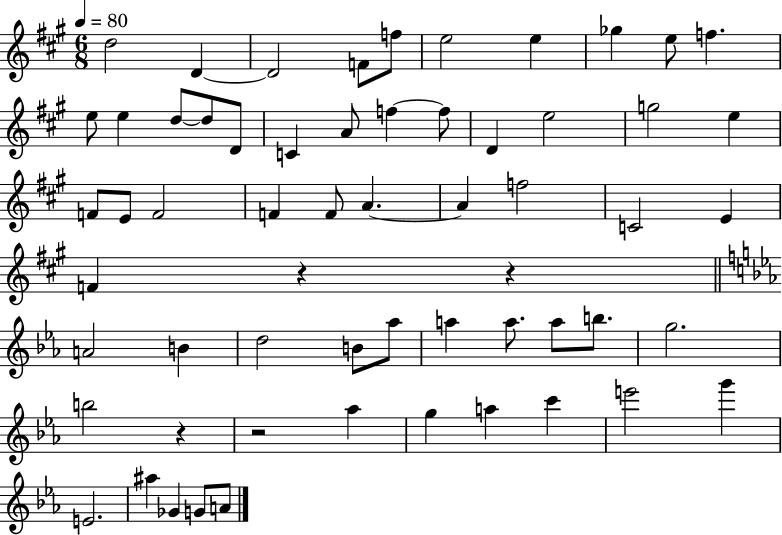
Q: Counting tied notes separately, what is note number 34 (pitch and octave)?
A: F4